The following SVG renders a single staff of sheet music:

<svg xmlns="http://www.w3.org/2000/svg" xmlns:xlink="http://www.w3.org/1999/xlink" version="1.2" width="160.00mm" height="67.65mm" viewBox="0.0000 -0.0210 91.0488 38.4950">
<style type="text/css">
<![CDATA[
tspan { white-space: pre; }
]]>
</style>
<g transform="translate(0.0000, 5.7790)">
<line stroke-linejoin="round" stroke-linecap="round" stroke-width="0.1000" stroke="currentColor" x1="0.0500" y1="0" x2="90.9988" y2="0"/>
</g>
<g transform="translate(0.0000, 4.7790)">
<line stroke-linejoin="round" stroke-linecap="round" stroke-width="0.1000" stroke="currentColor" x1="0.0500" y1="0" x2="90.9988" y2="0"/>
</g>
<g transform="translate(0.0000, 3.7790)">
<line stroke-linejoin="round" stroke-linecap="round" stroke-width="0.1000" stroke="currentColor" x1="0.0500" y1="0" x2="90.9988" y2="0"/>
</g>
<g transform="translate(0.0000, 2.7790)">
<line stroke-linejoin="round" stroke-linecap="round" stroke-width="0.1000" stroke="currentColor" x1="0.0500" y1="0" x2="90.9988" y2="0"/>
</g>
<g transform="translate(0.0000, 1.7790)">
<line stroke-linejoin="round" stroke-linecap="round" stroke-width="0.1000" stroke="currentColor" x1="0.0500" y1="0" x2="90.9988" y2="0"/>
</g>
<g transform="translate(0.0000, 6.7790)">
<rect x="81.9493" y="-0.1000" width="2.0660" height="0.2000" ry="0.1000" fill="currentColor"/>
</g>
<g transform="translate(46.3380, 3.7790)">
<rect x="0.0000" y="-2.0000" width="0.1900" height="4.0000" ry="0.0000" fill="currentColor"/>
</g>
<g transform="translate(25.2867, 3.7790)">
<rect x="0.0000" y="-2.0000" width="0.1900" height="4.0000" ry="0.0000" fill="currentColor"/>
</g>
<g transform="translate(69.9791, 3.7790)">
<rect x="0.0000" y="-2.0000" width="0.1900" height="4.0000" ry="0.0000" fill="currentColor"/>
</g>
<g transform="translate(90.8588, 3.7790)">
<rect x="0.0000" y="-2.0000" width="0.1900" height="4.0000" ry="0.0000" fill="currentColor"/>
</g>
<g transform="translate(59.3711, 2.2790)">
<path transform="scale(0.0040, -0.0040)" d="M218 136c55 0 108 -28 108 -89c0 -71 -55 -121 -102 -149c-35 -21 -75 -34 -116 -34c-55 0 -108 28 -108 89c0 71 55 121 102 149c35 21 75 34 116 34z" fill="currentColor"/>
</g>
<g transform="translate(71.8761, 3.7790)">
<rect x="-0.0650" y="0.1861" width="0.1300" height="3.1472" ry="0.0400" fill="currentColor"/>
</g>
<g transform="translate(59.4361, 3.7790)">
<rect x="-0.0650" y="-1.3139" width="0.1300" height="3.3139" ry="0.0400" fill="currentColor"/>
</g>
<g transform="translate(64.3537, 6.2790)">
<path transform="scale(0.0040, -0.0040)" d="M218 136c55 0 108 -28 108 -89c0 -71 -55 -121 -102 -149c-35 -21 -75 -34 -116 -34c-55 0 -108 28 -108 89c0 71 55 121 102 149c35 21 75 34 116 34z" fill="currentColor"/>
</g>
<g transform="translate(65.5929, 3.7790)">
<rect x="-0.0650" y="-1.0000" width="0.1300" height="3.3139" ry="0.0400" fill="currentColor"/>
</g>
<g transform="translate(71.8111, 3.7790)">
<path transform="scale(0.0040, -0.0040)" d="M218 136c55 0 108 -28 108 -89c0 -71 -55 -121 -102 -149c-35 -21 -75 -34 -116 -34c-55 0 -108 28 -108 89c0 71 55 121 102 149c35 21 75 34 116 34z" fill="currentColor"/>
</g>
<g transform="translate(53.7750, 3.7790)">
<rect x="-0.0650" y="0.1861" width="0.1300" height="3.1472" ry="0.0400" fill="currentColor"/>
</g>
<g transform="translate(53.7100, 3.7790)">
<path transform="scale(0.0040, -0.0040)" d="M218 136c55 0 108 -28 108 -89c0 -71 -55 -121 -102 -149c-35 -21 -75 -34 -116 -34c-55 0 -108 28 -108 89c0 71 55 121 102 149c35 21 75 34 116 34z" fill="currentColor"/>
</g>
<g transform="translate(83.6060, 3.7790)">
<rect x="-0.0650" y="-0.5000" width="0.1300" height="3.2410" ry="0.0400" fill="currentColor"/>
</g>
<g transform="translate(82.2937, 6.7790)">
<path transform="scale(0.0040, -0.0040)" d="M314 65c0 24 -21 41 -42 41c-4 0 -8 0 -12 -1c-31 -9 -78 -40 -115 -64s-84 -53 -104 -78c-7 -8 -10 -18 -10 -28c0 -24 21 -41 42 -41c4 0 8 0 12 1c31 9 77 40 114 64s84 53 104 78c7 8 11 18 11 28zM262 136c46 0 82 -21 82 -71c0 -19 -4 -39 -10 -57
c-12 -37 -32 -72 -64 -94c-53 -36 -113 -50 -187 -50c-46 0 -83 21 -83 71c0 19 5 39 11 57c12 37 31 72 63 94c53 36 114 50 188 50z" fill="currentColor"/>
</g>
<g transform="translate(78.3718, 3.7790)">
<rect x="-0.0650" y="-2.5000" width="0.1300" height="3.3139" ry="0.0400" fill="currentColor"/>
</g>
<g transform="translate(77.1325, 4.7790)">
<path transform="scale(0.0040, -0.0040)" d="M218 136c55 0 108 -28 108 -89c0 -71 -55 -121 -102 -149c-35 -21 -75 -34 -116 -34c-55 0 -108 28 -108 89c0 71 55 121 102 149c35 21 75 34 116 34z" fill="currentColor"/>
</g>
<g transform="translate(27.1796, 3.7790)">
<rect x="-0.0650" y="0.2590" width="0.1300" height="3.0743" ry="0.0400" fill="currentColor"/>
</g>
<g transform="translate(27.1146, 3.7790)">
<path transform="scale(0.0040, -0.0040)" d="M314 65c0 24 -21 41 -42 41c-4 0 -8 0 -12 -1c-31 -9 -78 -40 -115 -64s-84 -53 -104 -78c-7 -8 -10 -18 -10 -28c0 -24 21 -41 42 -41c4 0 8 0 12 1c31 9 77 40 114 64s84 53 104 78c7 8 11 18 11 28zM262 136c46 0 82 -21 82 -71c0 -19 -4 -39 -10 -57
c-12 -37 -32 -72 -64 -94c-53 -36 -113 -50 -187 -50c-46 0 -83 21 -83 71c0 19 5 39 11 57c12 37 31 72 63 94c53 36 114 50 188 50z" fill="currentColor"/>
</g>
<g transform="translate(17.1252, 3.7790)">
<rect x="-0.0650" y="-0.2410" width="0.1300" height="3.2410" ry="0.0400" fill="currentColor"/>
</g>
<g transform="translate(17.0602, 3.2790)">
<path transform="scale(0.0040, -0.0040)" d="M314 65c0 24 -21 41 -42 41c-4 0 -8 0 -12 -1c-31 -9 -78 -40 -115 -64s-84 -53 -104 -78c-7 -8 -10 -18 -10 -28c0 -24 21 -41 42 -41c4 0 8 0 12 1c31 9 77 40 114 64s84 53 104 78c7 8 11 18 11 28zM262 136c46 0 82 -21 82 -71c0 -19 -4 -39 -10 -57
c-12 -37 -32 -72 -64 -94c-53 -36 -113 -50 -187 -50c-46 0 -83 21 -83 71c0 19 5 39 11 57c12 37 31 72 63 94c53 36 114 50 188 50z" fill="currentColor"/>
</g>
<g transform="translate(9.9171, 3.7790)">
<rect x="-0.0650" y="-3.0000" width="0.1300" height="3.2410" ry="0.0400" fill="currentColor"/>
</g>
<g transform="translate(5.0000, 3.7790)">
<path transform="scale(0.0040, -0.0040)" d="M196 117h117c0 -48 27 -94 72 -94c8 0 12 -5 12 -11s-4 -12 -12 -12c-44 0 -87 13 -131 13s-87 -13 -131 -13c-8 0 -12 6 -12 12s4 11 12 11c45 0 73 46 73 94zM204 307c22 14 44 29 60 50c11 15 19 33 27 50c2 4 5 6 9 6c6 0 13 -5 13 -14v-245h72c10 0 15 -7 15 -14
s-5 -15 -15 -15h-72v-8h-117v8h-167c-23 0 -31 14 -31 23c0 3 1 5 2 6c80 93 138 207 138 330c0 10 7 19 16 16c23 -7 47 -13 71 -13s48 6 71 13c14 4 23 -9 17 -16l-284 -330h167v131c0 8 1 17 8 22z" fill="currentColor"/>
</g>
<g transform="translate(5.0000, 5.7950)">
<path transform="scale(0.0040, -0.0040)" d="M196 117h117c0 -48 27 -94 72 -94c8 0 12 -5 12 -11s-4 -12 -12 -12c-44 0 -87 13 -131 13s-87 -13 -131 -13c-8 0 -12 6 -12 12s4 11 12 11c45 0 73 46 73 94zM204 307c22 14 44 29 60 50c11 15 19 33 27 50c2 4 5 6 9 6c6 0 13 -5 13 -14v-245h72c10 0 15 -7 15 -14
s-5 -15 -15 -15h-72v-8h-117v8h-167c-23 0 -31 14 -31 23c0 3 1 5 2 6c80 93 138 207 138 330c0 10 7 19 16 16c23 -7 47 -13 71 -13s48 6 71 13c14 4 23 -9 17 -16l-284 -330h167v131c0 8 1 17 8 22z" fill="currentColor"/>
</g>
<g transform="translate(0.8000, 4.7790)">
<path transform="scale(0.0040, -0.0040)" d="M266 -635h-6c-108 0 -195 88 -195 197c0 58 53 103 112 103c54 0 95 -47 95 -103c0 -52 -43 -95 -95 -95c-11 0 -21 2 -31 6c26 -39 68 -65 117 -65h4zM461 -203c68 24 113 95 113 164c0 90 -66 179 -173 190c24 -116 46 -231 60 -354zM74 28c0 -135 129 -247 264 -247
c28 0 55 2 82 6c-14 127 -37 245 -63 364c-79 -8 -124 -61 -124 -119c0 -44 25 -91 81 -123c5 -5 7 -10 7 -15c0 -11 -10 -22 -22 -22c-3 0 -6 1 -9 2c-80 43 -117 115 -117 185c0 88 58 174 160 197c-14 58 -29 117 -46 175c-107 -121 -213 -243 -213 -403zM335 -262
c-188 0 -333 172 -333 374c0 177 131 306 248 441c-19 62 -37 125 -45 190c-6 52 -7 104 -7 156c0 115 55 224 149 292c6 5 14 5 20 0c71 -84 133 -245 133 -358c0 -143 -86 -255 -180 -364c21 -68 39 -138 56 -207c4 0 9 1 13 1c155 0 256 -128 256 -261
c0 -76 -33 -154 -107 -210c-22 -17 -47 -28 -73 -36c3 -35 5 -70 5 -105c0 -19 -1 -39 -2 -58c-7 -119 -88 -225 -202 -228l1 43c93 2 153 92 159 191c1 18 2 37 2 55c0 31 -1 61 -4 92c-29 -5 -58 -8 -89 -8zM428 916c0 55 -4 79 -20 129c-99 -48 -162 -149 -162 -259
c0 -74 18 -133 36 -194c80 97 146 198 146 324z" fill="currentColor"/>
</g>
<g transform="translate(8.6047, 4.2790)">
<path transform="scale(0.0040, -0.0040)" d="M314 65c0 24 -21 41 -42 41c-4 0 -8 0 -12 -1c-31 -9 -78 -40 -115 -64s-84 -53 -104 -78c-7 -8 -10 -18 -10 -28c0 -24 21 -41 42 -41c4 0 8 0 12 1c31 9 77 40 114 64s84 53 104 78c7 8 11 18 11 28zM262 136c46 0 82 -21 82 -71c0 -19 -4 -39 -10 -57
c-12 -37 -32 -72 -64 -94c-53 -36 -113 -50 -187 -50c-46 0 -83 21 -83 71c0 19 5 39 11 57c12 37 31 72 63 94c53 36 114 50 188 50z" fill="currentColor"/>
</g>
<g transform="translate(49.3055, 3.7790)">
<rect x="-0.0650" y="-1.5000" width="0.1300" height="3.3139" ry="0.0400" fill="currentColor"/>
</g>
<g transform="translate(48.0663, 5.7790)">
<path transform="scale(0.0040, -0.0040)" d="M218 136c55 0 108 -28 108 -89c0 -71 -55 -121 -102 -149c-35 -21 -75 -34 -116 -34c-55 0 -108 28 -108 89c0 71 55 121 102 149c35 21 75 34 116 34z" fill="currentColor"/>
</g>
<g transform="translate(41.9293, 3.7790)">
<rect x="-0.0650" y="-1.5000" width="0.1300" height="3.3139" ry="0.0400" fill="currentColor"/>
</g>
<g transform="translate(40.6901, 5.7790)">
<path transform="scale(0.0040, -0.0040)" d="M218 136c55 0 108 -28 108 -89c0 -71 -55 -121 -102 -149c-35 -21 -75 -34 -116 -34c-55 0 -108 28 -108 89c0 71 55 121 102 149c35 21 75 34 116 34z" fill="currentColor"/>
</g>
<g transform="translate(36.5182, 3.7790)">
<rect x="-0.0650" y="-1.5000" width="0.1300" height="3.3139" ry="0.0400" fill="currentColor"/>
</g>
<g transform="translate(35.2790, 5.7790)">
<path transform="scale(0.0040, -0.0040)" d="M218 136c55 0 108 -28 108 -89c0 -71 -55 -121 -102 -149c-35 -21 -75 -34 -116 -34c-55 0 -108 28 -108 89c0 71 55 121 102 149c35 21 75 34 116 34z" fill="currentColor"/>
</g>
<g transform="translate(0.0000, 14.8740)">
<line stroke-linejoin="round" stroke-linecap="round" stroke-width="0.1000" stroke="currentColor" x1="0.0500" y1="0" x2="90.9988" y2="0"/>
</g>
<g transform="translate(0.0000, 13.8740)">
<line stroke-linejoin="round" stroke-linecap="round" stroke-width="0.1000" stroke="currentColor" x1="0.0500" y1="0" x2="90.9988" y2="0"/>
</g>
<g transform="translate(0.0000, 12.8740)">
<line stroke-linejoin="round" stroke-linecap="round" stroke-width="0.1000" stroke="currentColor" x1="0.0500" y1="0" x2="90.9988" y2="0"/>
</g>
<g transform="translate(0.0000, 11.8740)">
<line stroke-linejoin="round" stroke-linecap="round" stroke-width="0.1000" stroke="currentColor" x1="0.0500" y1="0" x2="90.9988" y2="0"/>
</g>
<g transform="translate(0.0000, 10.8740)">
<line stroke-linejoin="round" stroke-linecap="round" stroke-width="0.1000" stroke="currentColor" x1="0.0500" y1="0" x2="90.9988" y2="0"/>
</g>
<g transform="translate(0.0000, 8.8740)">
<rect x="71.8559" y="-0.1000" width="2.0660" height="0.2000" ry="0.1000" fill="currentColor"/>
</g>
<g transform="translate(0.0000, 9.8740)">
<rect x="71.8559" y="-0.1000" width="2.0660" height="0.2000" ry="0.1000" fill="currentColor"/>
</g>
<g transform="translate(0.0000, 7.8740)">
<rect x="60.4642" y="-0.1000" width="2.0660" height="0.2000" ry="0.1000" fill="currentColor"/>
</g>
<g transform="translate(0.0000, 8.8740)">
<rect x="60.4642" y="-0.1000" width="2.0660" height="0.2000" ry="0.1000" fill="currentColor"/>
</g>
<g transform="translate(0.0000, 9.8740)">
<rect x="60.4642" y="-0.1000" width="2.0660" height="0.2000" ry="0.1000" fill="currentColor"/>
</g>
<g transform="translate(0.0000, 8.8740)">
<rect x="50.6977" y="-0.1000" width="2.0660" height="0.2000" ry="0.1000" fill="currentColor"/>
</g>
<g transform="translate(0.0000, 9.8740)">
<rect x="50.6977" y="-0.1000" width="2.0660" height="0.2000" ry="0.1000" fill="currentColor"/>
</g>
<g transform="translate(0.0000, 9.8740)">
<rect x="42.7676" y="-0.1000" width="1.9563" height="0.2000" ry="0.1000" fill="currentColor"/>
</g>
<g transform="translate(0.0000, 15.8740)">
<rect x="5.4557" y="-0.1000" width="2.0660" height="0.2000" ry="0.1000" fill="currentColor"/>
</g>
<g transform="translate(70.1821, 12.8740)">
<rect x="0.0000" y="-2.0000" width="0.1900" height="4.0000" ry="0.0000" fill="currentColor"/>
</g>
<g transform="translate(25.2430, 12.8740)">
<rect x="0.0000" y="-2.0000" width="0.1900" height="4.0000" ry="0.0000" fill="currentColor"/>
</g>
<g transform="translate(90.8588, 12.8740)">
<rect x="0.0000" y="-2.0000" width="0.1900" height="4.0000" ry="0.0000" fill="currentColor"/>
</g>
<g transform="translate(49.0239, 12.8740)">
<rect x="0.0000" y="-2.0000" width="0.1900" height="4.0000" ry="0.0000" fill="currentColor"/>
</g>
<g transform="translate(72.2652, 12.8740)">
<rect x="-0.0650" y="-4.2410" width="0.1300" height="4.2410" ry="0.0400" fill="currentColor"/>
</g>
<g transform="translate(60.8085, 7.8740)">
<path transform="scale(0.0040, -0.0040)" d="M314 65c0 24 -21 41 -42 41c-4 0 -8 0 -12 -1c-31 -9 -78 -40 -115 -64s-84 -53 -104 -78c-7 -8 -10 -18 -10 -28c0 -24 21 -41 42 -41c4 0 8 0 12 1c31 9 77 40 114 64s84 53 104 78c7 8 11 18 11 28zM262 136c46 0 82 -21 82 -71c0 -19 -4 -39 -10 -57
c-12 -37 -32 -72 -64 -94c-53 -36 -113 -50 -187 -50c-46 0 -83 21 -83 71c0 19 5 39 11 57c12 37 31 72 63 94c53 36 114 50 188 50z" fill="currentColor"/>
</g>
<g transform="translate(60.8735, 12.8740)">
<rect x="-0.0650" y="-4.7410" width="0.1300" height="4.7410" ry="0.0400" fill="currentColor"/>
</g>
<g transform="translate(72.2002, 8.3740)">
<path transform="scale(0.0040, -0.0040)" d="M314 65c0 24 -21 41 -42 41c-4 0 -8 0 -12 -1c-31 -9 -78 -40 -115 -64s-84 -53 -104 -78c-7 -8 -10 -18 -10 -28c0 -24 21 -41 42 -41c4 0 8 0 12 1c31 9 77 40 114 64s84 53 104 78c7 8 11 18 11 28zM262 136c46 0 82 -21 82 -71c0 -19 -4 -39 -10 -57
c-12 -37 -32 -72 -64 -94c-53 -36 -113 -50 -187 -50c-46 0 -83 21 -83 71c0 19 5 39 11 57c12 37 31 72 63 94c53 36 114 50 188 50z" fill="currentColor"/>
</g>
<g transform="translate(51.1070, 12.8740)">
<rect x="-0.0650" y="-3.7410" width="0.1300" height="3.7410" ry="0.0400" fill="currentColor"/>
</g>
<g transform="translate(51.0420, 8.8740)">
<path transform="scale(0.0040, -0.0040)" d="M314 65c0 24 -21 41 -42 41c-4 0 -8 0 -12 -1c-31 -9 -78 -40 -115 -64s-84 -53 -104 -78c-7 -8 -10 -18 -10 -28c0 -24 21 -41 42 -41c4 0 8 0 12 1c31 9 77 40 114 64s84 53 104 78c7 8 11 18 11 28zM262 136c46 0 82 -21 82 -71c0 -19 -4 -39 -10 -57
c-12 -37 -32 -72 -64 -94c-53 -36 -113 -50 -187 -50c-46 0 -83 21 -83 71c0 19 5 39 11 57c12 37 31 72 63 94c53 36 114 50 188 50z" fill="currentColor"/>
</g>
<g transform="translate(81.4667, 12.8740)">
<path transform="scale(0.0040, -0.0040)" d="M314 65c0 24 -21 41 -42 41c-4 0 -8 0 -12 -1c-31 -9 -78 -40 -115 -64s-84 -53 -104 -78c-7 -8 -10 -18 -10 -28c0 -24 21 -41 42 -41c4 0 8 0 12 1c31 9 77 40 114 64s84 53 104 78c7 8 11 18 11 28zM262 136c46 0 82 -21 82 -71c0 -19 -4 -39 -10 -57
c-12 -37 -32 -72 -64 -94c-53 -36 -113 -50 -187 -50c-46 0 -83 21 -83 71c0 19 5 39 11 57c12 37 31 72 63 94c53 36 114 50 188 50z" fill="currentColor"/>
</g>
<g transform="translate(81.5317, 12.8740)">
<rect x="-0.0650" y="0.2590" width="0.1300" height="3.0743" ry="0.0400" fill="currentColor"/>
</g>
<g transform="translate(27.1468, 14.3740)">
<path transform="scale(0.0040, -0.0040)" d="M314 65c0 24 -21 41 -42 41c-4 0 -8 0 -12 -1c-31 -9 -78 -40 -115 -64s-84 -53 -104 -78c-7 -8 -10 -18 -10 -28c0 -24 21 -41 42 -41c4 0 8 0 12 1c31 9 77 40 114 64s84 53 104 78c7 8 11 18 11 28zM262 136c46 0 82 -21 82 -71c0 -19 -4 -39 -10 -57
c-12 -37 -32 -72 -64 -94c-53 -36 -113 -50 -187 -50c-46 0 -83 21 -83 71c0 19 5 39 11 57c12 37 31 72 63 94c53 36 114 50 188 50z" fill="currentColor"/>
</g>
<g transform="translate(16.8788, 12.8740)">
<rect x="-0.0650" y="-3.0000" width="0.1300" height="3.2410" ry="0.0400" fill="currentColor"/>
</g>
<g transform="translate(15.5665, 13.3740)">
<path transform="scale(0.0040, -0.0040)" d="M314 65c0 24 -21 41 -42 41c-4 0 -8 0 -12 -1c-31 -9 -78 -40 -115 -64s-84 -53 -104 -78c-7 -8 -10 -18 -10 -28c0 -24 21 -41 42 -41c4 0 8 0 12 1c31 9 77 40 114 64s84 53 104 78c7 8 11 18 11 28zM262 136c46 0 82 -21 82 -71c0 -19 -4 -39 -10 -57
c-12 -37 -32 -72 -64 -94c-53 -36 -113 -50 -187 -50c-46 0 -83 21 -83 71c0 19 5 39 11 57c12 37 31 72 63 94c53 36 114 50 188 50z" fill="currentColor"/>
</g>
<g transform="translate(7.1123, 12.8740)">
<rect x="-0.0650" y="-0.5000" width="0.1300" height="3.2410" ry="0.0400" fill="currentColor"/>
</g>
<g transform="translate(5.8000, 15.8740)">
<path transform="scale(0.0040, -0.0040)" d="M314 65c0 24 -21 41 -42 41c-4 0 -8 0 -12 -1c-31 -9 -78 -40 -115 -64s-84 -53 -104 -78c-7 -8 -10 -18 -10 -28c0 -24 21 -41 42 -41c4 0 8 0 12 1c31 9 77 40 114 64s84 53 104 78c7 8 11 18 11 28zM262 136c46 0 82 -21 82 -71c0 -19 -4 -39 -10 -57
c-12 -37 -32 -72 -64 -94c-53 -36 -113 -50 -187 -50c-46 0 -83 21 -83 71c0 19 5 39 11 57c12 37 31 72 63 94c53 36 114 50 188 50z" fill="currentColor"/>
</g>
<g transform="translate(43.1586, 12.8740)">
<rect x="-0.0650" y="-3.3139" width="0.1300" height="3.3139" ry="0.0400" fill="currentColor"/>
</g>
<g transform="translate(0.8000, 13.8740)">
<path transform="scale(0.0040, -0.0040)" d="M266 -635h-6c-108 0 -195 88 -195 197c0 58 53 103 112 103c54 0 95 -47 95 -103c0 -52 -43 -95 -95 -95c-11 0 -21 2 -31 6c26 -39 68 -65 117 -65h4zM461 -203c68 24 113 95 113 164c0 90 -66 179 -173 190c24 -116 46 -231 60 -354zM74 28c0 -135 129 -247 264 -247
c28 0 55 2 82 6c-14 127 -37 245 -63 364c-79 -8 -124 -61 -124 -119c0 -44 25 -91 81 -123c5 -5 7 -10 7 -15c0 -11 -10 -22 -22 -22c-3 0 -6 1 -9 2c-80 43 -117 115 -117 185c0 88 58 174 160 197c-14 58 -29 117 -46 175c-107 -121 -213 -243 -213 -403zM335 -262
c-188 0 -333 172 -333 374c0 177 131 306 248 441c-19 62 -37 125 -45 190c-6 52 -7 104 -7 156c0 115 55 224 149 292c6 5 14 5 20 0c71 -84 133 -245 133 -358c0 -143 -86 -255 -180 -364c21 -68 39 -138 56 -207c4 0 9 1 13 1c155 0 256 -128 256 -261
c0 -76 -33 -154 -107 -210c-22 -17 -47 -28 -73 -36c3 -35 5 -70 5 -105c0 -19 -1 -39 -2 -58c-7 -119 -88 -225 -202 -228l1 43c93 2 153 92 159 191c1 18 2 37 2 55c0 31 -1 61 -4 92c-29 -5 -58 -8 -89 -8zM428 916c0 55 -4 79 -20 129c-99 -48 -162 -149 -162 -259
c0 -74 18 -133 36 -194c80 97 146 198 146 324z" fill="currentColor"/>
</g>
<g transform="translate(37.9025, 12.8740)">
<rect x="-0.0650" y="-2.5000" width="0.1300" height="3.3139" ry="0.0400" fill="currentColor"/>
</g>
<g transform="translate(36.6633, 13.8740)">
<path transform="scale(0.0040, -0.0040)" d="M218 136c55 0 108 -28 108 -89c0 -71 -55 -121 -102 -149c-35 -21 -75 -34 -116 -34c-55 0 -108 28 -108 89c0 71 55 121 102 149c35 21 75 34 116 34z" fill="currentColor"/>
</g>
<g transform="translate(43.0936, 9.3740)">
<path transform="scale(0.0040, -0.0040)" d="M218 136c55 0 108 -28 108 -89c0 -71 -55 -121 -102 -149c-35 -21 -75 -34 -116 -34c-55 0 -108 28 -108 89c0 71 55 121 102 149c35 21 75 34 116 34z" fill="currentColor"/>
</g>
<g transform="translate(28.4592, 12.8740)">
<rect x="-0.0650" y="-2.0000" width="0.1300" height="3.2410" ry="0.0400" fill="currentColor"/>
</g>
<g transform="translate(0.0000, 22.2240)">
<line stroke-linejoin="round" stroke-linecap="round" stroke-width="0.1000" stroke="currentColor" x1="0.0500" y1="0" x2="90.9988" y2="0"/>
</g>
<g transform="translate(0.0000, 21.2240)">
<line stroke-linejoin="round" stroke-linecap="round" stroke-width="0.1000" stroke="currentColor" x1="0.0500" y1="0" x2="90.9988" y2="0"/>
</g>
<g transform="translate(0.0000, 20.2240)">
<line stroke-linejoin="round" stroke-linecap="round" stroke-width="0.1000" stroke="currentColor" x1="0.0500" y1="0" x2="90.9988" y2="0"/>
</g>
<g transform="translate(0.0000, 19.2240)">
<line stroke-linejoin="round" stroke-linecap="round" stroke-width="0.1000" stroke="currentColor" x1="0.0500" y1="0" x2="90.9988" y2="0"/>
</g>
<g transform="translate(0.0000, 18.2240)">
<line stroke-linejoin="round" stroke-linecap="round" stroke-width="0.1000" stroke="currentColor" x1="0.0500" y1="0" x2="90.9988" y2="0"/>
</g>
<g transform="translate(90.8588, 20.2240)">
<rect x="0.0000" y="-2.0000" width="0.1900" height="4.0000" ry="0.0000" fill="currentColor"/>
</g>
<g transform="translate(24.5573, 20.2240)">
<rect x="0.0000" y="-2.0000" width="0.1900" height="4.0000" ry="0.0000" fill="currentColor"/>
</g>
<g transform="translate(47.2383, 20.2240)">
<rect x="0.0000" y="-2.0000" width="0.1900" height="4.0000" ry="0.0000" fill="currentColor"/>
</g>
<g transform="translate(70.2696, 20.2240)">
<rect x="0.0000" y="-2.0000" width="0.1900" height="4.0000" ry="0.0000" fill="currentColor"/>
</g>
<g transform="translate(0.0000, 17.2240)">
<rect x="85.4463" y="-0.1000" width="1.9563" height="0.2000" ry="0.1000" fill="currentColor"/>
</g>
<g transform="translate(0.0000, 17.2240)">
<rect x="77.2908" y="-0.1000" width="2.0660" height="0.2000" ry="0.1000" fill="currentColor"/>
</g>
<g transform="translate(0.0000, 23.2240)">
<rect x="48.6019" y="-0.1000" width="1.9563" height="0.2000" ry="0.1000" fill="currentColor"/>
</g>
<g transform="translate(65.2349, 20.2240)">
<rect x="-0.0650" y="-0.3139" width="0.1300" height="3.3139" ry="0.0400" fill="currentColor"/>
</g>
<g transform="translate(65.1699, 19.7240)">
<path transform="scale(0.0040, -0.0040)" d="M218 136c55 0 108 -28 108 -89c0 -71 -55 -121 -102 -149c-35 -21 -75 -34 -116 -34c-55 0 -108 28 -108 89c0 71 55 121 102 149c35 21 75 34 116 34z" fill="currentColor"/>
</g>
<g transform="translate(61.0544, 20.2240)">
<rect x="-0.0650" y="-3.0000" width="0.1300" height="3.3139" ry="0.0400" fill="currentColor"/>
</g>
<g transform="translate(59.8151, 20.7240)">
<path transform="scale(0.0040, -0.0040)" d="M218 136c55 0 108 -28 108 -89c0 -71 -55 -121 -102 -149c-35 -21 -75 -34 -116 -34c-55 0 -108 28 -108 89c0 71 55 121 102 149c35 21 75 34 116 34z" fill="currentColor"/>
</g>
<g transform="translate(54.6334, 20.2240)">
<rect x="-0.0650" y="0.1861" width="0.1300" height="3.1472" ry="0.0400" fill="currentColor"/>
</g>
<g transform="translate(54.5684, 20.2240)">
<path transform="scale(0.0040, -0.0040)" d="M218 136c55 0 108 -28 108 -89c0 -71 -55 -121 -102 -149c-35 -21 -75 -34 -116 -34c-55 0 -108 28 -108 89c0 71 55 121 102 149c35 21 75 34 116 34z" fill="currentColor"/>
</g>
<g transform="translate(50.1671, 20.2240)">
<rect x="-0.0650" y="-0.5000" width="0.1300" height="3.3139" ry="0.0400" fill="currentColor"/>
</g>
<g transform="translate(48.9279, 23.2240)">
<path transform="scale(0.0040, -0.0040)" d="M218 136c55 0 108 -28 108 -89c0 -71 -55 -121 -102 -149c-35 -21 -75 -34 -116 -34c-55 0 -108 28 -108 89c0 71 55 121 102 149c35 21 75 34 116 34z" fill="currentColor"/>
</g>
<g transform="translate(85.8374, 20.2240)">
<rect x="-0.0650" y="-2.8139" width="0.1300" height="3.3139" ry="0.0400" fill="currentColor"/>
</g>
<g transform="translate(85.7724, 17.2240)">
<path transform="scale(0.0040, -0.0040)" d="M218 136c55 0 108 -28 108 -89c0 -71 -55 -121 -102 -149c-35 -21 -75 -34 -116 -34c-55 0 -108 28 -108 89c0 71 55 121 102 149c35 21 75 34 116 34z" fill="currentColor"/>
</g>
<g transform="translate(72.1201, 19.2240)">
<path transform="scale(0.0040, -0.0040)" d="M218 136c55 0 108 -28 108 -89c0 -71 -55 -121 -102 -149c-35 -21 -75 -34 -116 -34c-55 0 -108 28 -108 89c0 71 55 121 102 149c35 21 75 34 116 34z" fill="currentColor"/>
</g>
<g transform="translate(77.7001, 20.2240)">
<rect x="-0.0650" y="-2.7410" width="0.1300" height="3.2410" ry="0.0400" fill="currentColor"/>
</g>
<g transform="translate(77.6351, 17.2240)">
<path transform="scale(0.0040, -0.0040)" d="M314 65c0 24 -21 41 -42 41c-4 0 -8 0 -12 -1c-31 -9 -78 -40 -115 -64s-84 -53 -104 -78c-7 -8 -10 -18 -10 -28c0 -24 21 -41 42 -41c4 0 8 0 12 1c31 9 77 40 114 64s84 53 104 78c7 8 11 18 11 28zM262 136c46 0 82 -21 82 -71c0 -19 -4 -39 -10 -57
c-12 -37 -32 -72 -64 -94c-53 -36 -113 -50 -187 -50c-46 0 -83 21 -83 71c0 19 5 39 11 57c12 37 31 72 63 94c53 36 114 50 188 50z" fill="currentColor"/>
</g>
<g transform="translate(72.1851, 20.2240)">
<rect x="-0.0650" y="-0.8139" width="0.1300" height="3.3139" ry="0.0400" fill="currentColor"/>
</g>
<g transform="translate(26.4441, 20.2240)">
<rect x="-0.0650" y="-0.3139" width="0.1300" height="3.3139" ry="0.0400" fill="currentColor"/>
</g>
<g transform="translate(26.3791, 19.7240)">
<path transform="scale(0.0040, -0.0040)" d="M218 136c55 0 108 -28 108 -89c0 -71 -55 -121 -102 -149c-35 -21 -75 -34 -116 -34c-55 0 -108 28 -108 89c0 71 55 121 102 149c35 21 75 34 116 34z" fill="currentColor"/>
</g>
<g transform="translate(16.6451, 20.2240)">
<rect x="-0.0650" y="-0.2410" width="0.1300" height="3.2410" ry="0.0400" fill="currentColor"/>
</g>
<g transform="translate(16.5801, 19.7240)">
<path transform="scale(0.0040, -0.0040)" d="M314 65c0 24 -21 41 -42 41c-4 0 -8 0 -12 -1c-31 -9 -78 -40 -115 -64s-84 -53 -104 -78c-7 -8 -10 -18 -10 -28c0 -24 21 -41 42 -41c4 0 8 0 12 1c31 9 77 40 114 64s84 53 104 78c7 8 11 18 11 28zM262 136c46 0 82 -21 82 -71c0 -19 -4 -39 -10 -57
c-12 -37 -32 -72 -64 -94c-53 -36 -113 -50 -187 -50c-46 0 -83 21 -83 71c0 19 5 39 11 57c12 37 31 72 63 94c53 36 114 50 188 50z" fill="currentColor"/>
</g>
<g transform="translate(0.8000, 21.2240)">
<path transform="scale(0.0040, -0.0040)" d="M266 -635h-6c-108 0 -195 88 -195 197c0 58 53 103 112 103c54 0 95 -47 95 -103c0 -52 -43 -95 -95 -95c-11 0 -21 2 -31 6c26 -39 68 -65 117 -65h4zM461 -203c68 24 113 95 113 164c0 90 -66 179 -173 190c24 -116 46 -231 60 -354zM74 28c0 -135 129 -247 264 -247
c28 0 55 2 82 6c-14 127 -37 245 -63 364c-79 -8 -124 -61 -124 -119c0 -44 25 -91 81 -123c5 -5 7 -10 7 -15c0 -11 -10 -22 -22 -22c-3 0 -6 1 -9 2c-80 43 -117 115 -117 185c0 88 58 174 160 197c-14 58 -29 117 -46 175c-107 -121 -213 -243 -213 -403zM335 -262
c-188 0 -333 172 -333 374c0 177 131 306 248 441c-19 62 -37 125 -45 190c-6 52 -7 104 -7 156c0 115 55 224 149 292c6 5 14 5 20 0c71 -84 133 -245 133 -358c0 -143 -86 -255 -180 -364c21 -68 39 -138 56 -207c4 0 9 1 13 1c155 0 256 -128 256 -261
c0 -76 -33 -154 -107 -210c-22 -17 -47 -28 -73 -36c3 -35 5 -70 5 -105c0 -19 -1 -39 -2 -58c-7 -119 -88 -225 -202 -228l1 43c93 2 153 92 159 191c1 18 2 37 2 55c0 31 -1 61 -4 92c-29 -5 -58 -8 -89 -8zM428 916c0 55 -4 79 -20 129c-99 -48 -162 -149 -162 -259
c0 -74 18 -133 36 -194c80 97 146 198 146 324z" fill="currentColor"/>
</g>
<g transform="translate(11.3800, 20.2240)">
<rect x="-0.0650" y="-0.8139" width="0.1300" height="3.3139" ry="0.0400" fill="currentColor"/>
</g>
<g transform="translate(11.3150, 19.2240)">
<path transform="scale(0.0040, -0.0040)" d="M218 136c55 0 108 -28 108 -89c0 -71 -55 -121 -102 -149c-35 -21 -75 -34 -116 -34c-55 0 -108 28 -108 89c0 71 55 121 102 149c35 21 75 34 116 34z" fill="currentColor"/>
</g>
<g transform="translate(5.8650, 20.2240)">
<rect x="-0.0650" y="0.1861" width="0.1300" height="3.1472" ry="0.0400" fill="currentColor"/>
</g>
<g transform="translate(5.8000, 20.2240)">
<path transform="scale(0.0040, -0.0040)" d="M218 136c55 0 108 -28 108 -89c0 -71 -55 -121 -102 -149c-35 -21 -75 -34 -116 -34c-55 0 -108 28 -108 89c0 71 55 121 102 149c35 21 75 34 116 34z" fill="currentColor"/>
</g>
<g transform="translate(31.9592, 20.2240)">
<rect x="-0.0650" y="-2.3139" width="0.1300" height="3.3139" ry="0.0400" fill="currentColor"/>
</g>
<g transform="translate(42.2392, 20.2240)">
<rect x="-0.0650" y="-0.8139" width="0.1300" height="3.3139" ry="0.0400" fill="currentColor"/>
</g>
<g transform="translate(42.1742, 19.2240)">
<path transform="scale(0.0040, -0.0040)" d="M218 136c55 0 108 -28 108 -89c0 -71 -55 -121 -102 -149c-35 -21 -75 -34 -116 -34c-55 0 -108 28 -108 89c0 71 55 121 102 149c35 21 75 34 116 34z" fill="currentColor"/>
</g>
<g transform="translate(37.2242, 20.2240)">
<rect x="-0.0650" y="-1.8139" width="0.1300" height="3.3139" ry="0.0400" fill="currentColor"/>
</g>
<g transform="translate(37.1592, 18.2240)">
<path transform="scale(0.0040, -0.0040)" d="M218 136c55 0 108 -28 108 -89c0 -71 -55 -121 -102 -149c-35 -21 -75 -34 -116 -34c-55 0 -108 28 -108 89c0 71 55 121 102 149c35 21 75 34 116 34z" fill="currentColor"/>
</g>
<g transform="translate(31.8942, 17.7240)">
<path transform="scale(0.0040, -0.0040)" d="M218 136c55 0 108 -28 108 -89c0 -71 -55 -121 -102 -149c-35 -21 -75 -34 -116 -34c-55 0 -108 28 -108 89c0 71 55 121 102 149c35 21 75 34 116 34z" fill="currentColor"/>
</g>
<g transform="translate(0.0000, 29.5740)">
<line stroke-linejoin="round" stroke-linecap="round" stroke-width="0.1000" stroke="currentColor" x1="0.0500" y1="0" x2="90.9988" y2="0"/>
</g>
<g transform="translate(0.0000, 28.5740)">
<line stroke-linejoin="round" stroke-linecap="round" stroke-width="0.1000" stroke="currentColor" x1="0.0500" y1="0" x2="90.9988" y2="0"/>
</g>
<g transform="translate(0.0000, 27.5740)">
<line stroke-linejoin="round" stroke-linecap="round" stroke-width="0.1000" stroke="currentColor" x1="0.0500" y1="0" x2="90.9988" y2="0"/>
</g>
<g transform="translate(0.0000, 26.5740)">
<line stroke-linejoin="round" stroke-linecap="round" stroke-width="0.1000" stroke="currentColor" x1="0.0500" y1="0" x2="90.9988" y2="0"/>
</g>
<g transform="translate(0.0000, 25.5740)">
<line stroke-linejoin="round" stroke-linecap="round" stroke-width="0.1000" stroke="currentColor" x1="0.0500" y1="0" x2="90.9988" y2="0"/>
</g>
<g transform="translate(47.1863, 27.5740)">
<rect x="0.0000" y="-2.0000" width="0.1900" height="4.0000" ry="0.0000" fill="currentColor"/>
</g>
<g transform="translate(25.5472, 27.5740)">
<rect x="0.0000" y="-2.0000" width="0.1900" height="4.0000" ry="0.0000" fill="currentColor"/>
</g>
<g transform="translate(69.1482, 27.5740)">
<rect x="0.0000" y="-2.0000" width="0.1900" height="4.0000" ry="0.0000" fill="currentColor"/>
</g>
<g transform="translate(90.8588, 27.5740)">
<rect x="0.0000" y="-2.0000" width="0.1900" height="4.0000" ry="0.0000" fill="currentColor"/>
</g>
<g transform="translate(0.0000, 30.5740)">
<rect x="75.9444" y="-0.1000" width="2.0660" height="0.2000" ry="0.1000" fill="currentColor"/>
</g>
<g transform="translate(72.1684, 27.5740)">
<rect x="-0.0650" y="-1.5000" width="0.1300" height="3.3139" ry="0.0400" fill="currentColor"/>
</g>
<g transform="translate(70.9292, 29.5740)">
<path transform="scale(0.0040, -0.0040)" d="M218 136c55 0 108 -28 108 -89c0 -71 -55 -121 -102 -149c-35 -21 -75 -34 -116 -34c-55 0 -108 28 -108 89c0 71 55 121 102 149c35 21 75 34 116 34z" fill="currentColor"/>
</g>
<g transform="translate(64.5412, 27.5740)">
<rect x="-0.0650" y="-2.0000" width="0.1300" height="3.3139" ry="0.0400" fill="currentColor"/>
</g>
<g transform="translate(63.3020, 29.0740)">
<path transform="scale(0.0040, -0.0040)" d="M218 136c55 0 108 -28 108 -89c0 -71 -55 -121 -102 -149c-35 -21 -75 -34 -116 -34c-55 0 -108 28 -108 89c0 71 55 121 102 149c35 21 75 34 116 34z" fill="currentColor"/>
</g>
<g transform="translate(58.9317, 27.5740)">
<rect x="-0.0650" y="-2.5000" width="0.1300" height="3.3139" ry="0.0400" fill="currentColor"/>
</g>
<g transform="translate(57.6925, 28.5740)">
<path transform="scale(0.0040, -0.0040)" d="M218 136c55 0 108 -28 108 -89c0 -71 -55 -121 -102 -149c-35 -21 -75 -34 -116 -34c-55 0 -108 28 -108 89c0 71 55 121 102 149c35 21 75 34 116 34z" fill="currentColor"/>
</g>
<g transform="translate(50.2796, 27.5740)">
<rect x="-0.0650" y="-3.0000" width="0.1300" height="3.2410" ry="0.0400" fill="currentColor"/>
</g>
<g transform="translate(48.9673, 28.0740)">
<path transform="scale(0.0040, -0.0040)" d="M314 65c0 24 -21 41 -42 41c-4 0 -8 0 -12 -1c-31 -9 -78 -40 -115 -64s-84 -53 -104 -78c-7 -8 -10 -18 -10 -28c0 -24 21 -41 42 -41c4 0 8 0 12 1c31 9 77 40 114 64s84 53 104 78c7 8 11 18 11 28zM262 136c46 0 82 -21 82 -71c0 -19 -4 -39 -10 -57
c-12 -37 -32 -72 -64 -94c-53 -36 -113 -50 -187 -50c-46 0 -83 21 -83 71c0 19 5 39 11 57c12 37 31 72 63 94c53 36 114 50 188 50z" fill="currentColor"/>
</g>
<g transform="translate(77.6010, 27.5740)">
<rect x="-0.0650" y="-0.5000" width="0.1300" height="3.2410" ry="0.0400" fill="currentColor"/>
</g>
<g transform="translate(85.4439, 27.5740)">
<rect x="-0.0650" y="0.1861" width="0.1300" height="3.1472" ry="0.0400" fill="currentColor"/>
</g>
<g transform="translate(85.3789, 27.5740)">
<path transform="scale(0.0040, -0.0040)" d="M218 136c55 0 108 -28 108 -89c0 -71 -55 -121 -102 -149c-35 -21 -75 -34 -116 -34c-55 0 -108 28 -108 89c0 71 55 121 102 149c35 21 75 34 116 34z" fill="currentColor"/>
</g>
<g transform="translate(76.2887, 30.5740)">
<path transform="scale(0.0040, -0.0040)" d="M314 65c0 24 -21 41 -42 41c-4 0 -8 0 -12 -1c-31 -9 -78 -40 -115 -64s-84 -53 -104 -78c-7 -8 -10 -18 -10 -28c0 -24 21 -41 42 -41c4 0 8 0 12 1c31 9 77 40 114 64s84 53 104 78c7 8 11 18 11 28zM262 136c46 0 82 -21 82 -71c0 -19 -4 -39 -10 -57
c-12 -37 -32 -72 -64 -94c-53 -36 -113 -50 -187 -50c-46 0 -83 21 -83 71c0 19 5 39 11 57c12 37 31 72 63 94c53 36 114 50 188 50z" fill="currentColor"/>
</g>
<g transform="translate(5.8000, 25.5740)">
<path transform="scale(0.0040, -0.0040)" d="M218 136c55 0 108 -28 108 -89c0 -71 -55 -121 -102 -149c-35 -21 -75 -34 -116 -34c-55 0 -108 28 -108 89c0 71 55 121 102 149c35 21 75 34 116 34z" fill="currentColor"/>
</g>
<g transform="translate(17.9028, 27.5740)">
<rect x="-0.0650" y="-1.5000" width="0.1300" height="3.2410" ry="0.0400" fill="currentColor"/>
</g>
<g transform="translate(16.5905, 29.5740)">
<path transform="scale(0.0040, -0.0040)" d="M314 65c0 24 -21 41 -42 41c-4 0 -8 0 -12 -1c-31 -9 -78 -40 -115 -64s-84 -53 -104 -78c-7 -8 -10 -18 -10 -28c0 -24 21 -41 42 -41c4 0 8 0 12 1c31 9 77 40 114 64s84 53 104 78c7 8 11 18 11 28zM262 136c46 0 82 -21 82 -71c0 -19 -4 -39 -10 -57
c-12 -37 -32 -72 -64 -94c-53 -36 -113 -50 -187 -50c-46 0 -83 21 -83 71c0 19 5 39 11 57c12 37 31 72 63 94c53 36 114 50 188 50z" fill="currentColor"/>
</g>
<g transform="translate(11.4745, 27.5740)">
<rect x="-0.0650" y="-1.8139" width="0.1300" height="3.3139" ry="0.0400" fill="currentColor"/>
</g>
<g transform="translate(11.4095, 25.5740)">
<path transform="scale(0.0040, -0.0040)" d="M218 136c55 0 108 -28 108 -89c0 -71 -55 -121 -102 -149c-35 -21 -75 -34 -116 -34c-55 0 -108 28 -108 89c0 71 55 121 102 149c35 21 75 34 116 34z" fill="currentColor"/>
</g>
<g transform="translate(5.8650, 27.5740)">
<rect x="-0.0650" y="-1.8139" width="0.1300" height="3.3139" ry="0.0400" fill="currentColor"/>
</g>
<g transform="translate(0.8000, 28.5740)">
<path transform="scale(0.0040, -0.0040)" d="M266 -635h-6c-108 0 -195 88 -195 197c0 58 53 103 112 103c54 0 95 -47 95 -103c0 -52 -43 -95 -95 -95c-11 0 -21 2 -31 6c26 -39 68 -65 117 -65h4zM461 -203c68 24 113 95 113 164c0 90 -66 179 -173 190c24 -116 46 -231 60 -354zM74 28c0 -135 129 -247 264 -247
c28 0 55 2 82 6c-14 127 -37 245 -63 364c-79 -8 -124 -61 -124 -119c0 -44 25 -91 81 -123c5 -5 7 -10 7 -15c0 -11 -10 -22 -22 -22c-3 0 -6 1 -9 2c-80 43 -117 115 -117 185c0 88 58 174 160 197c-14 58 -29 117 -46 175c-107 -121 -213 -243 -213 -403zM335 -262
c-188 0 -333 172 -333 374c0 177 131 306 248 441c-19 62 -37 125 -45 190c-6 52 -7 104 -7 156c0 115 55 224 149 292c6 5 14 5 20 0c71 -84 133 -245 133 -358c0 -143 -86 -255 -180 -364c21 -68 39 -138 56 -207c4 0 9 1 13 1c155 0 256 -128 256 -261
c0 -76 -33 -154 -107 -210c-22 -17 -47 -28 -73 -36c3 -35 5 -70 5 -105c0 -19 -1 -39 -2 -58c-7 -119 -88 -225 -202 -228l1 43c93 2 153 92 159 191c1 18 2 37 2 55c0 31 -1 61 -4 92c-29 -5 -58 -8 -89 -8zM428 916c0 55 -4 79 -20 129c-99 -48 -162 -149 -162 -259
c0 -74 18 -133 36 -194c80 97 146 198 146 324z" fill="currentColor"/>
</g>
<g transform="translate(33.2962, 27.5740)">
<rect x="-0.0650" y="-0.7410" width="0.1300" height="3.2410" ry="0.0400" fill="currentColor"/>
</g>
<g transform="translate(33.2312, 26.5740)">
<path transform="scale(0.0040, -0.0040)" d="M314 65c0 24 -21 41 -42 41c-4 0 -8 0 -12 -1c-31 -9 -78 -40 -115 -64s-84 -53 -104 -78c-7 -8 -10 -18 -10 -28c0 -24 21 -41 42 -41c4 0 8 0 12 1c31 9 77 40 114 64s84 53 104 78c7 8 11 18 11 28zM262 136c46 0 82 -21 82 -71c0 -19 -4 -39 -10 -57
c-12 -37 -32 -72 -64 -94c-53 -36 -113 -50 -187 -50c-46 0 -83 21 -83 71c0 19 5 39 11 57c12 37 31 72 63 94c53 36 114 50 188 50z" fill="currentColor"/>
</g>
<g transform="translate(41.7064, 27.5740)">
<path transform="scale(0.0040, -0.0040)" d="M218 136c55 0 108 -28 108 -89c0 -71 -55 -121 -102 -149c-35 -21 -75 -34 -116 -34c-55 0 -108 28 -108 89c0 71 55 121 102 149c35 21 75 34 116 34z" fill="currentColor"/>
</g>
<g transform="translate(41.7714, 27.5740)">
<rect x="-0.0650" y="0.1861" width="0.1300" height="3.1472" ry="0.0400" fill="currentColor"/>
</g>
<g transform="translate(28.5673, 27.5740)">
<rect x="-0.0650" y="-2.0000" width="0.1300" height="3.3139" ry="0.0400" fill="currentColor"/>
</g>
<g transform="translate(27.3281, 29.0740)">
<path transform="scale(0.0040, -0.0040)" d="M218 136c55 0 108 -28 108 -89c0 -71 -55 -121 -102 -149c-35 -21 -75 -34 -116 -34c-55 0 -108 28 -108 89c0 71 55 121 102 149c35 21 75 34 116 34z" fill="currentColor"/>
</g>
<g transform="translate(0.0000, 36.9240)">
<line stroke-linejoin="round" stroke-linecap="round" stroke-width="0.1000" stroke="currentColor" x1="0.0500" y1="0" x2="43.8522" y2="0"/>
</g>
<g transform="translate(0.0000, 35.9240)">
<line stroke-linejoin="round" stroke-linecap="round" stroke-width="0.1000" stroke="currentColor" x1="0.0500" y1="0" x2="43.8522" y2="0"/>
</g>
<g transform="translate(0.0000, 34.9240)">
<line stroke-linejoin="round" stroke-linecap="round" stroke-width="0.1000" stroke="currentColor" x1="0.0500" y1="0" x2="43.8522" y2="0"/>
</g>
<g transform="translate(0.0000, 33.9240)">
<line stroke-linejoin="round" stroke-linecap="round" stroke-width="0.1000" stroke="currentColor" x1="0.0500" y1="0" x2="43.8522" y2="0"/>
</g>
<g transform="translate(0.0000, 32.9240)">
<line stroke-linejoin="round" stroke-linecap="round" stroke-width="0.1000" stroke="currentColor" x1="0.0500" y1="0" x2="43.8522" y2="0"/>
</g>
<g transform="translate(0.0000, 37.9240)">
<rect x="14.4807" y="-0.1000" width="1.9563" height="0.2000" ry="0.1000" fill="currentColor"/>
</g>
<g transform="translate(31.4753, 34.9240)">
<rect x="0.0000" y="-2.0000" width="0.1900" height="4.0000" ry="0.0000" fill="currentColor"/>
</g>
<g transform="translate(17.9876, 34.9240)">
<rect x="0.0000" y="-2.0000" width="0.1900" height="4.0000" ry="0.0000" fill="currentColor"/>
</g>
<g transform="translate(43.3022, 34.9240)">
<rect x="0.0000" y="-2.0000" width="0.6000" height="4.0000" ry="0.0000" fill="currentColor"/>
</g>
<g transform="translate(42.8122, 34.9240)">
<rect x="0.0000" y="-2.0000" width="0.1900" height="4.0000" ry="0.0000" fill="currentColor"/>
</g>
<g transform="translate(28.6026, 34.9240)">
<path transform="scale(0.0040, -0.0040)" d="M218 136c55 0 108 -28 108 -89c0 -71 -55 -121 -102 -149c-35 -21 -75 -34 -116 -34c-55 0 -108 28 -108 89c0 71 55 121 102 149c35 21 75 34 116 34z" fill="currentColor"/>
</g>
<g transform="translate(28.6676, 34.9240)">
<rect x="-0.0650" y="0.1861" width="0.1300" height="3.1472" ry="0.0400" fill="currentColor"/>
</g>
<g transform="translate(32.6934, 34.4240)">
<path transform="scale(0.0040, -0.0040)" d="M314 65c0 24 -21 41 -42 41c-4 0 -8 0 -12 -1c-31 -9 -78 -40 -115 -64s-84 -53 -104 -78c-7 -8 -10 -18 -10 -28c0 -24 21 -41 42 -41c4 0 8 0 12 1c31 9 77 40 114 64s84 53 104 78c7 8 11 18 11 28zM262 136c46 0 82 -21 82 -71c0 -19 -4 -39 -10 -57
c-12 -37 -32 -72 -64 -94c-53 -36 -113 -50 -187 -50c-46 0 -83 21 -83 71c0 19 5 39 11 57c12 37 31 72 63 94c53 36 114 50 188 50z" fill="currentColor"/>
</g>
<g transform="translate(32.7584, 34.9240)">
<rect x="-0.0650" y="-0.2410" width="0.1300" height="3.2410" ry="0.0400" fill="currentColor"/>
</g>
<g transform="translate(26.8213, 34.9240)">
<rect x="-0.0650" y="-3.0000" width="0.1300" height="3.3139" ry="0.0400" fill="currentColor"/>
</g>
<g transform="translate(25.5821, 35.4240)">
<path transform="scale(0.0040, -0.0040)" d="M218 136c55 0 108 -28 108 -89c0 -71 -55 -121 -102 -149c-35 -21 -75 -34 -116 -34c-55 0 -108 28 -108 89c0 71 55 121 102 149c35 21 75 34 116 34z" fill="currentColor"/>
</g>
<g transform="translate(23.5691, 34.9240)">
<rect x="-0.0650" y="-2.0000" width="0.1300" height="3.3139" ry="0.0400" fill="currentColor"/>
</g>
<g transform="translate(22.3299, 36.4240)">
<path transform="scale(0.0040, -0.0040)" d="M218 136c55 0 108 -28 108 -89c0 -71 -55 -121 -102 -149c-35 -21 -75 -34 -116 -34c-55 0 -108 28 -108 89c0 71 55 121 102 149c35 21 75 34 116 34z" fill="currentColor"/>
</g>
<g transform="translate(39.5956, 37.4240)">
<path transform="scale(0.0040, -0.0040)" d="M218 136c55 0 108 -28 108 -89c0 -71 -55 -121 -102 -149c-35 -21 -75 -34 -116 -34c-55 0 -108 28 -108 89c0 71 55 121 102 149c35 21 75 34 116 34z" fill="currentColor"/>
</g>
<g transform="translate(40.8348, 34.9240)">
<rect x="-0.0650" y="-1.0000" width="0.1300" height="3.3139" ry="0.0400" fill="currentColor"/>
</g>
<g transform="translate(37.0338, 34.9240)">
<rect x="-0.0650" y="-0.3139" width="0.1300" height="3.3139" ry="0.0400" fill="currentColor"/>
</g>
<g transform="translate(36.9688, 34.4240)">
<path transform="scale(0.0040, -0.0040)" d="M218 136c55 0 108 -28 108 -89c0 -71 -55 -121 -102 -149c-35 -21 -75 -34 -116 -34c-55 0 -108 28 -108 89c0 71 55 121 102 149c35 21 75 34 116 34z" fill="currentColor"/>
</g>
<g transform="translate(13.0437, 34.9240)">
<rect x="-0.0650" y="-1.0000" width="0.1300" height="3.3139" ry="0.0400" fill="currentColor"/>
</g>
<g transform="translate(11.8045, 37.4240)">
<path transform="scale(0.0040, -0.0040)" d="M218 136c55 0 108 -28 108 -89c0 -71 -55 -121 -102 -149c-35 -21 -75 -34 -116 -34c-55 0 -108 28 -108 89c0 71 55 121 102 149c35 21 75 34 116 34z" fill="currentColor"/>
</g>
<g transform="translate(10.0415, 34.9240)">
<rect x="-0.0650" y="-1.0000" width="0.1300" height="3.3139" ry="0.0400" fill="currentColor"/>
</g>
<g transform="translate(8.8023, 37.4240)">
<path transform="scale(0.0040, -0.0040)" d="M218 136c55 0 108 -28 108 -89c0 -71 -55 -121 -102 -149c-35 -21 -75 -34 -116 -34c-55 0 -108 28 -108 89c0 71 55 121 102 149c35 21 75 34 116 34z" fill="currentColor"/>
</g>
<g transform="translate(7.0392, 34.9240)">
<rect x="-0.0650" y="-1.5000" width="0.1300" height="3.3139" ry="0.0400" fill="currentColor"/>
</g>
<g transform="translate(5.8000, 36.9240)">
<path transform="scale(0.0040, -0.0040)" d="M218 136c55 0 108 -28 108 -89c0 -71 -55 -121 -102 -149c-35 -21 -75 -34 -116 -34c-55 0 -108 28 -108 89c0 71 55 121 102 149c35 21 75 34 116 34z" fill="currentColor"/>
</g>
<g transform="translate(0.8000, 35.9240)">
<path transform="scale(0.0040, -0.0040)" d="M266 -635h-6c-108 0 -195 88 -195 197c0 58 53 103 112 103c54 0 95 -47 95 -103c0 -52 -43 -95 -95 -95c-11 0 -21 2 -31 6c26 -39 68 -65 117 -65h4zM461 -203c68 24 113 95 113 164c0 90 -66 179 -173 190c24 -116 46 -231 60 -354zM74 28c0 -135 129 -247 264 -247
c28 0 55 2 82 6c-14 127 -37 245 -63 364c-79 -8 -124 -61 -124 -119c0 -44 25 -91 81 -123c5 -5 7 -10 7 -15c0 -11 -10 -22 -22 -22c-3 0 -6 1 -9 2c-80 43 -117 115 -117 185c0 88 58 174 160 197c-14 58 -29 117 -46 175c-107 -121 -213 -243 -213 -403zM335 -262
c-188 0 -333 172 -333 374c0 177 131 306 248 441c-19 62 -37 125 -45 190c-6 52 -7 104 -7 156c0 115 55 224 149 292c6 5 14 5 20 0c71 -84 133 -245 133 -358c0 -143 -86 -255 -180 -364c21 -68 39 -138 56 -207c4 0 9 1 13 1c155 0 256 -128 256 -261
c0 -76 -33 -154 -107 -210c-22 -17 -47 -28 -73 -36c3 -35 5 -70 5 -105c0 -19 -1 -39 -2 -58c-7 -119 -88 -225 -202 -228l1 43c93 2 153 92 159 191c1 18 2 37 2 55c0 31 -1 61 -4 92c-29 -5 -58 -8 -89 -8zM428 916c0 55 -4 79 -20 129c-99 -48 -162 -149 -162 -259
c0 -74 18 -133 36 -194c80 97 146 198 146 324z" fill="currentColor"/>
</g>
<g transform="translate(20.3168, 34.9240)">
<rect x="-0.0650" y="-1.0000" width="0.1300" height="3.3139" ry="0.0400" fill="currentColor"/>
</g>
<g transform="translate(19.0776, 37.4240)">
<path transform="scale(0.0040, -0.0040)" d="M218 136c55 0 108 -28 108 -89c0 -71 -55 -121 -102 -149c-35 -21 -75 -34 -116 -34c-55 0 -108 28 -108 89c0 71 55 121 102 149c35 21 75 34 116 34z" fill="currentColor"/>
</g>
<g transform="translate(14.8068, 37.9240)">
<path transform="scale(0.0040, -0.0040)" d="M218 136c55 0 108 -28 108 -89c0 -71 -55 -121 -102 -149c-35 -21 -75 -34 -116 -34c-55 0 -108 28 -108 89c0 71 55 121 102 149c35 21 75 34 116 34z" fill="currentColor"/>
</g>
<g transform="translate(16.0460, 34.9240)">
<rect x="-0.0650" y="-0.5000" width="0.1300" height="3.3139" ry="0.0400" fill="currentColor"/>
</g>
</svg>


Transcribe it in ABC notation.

X:1
T:
M:4/4
L:1/8
K:C
A4 c4 | B4 E2 E2 | E2 B2 e2 D2 | B2 G2 C4 |
C4 A4 | F4 G2 b2 | c'4 e'4 | d'4 B4 |
B2 d2 c4 | c2 g2 f2 d2 | C2 B2 A2 c2 | d2 a4 a2 |
f2 f2 E4 | F2 d4 B2 | A4 G2 F2 | E2 C4 B2 |
E2 D2 D2 C2 | D2 F2 A2 B2 | c4 c2 D2 |]